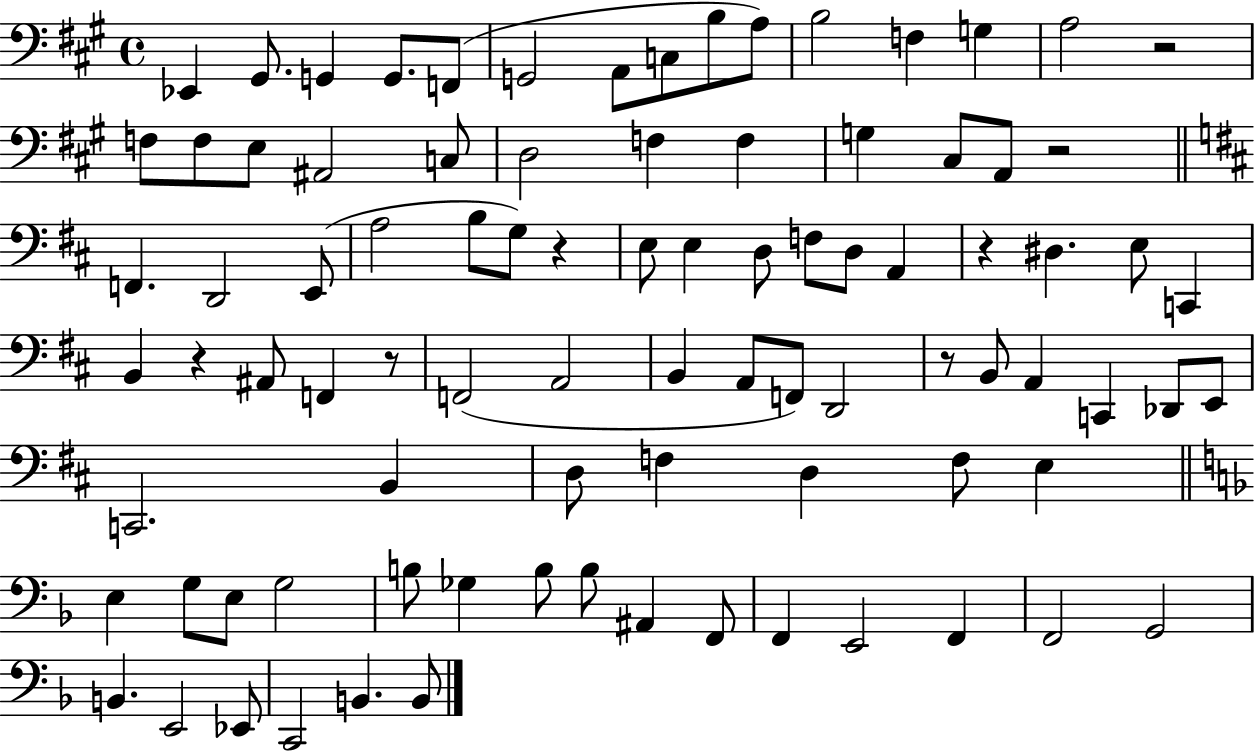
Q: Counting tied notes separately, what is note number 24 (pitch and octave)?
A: C#3